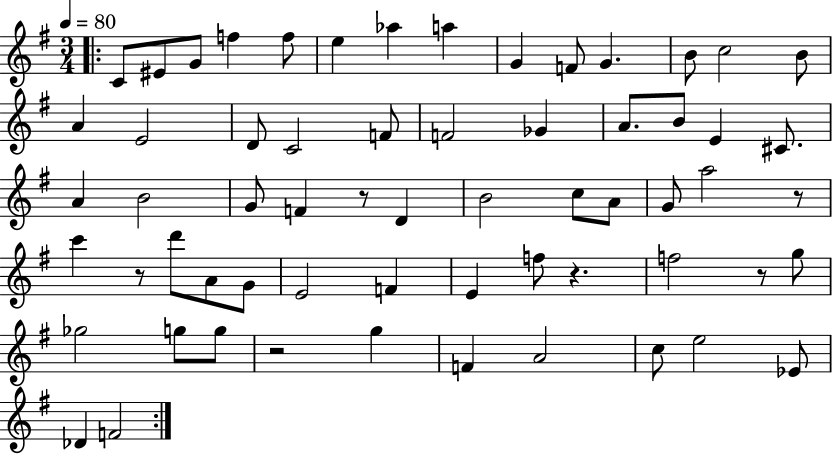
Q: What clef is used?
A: treble